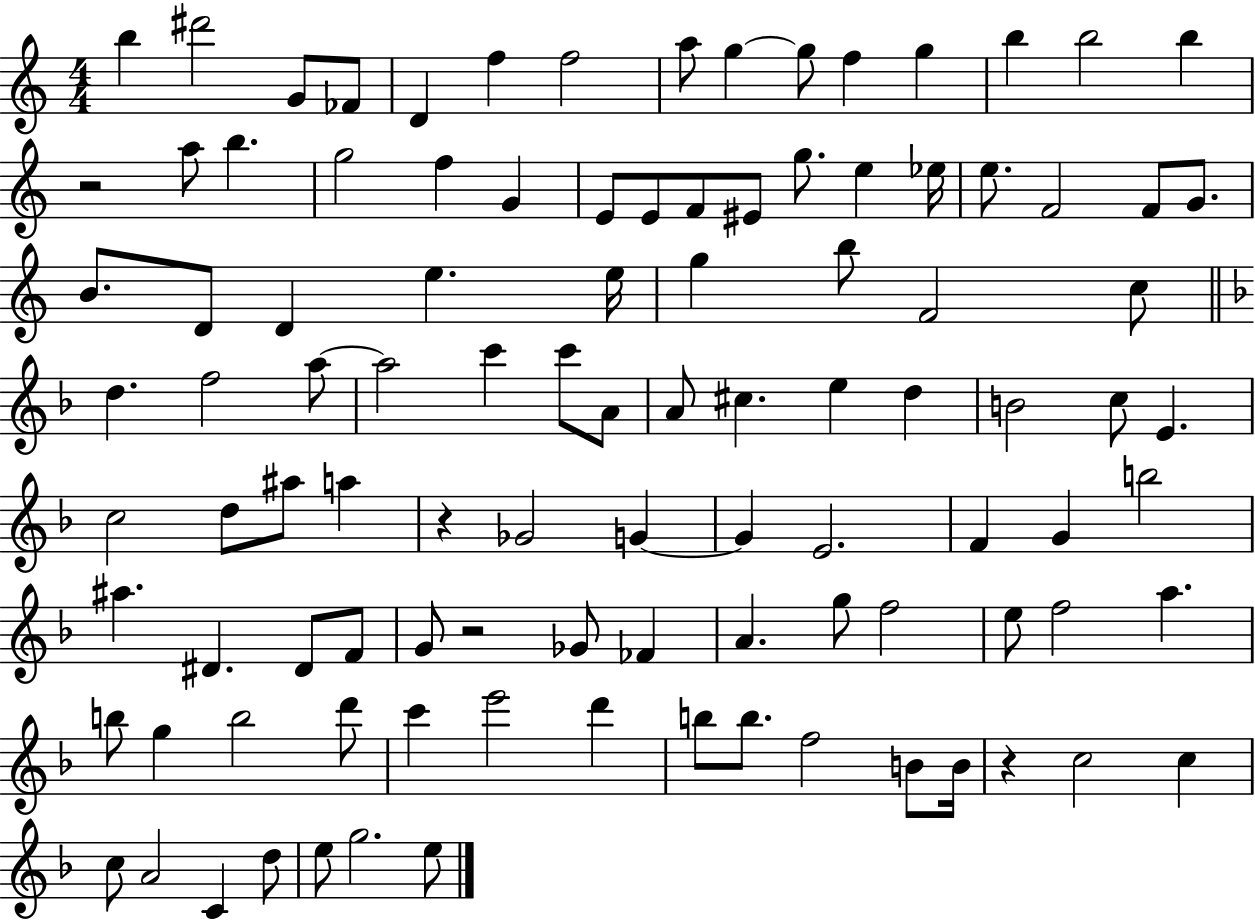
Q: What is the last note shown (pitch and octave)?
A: E5